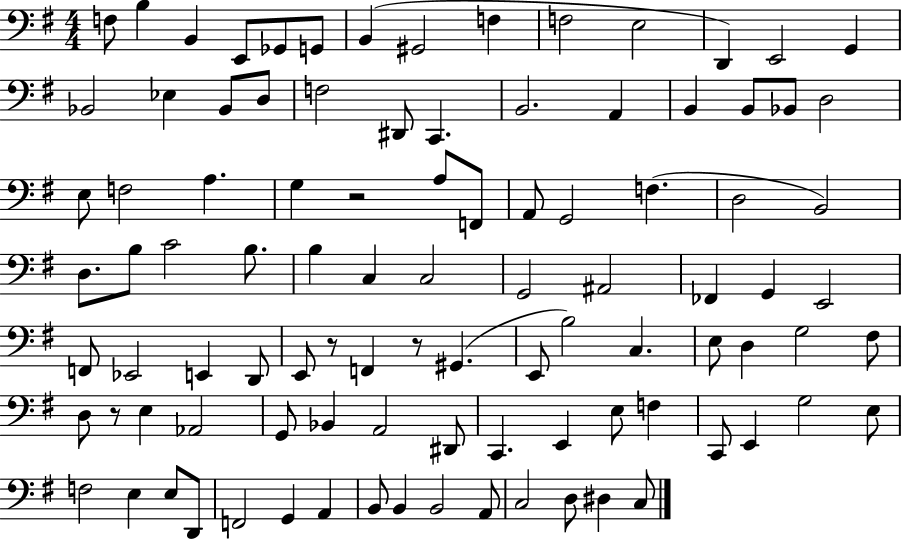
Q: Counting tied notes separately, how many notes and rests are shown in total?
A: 98